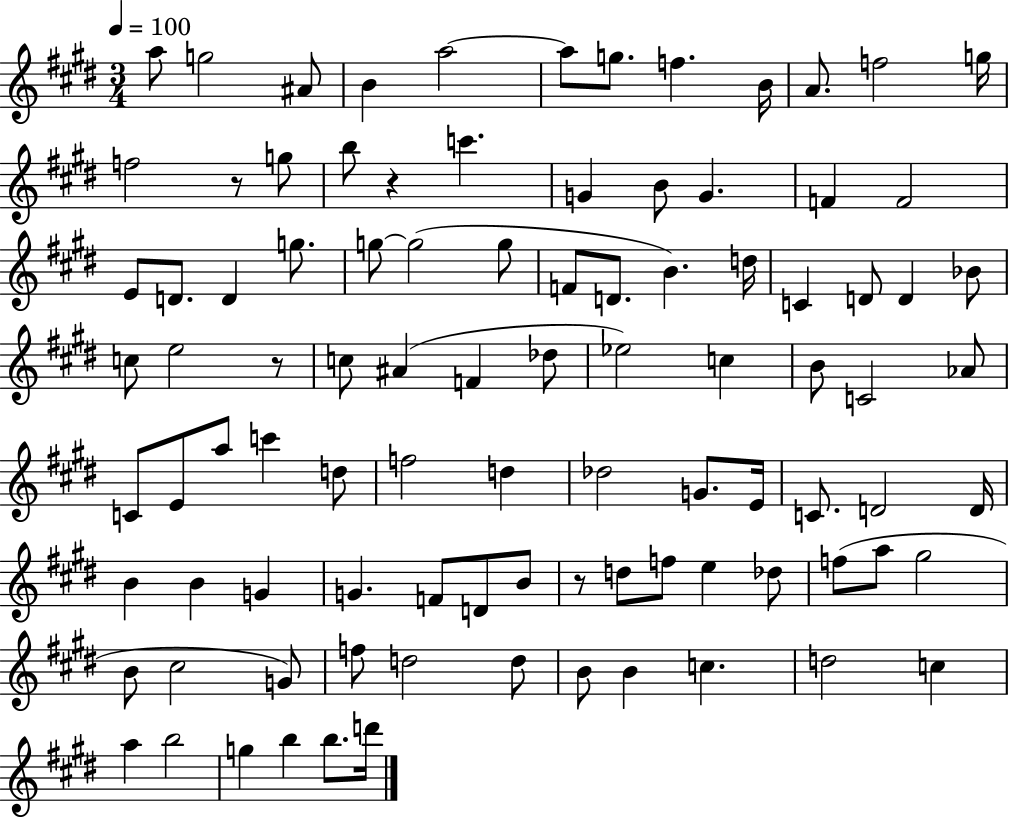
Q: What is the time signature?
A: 3/4